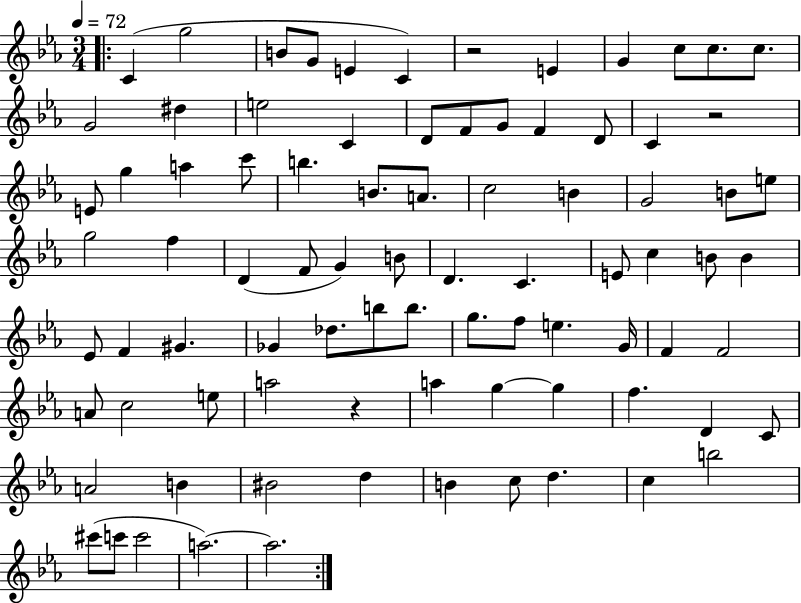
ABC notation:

X:1
T:
M:3/4
L:1/8
Q:1/4=72
K:Eb
|: (C2 g4 | =B G =E2 C2) | z4 =E2 | G2 c c3/2 c3/2 |
G4 ^d2 | =e4 C2 | D F G F2 D | C2 z4 |
=E g2 =a2 c' | =b3 =B3/2 =A3/2 | c4 =B2 | G4 =B =e |
g4 f2 | (D2 F G2) =B | D3 C3 | =E c2 =B =B2 |
E F2 ^G3 | _G2 _d3/2 =b =b3/2 | g3/2 f =e3 G/2 | F2 F4 |
=A c4 =e | =a4 z2 | =a2 g2- g2 | f3 D2 C |
=A4 =B2 | ^B4 d2 | =B2 c d3 | c2 =b4 |
(^c' =c' =c'4 | =a6-) | =a6 :|